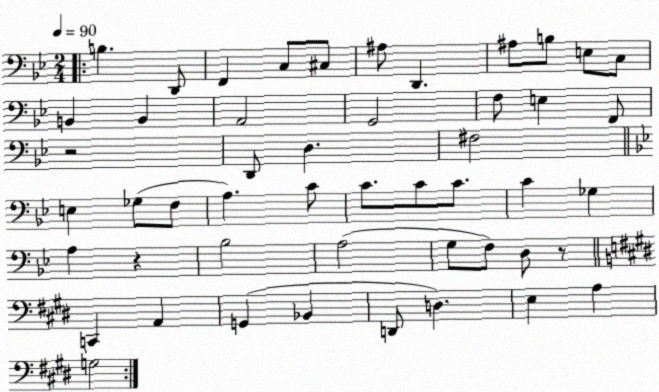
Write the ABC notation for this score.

X:1
T:
M:2/4
L:1/8
Q:1/4=90
K:Bb clef=bass
|: =B,3 D,, | F,,2 C, ^C, | ^A, D,,3 | ^A, =B, =E, C, |
=B,,2 =B,,2 | A,,4 | G,,4 | F, =E,2 F,, |
z4 | D,, D,3 | ^F,4 ||
K:Bb clef=bass
=E,2 (_G, F, | A,3) C | C3/2 C C3/2 | C2 _G,2 |
A,2 z2 | B,4 | (A,4 | G, F,) D, z ||
K:E clef=bass
=C,,2 A,,2 | (=G,,2 _B,,2 | =D,, =D,3) | E,2 A,2 |
=G,4 :|